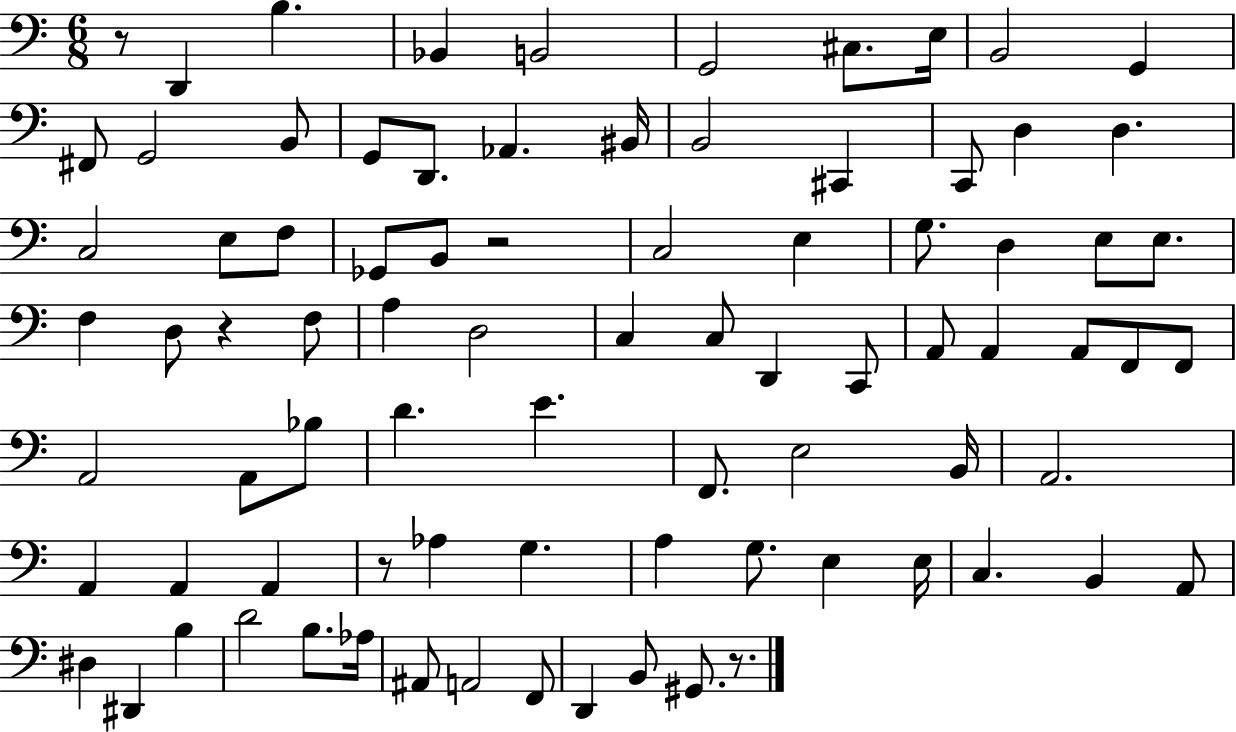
R/e D2/q B3/q. Bb2/q B2/h G2/h C#3/e. E3/s B2/h G2/q F#2/e G2/h B2/e G2/e D2/e. Ab2/q. B#2/s B2/h C#2/q C2/e D3/q D3/q. C3/h E3/e F3/e Gb2/e B2/e R/h C3/h E3/q G3/e. D3/q E3/e E3/e. F3/q D3/e R/q F3/e A3/q D3/h C3/q C3/e D2/q C2/e A2/e A2/q A2/e F2/e F2/e A2/h A2/e Bb3/e D4/q. E4/q. F2/e. E3/h B2/s A2/h. A2/q A2/q A2/q R/e Ab3/q G3/q. A3/q G3/e. E3/q E3/s C3/q. B2/q A2/e D#3/q D#2/q B3/q D4/h B3/e. Ab3/s A#2/e A2/h F2/e D2/q B2/e G#2/e. R/e.